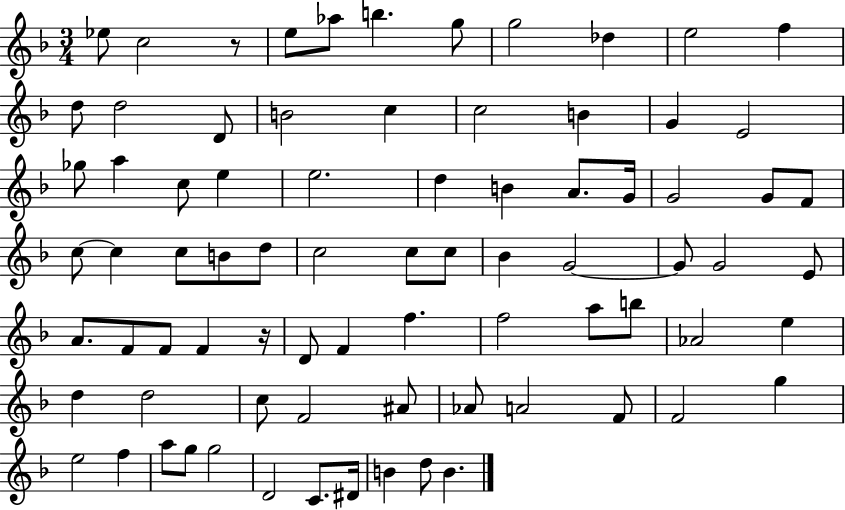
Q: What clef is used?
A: treble